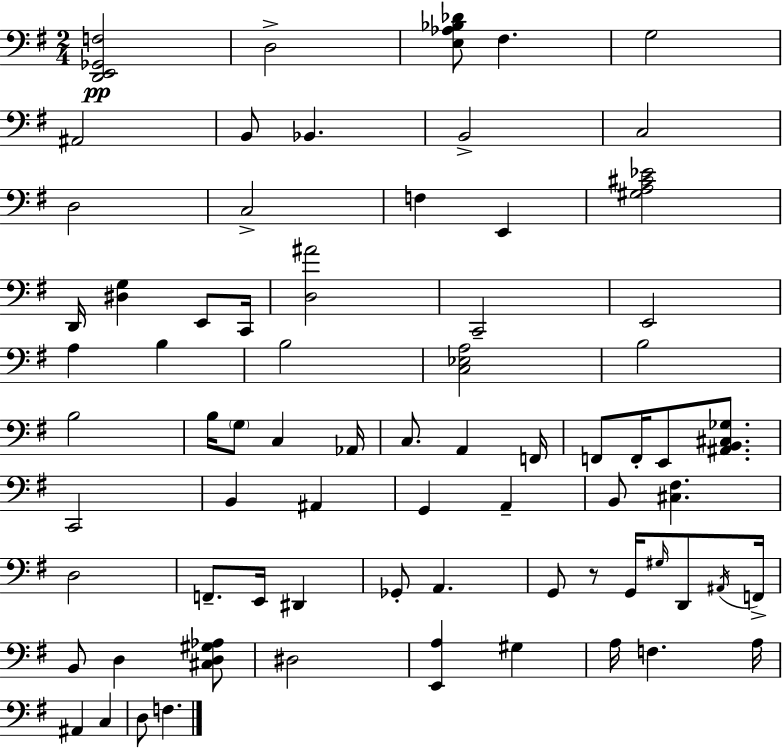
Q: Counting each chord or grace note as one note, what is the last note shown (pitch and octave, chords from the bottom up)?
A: F3